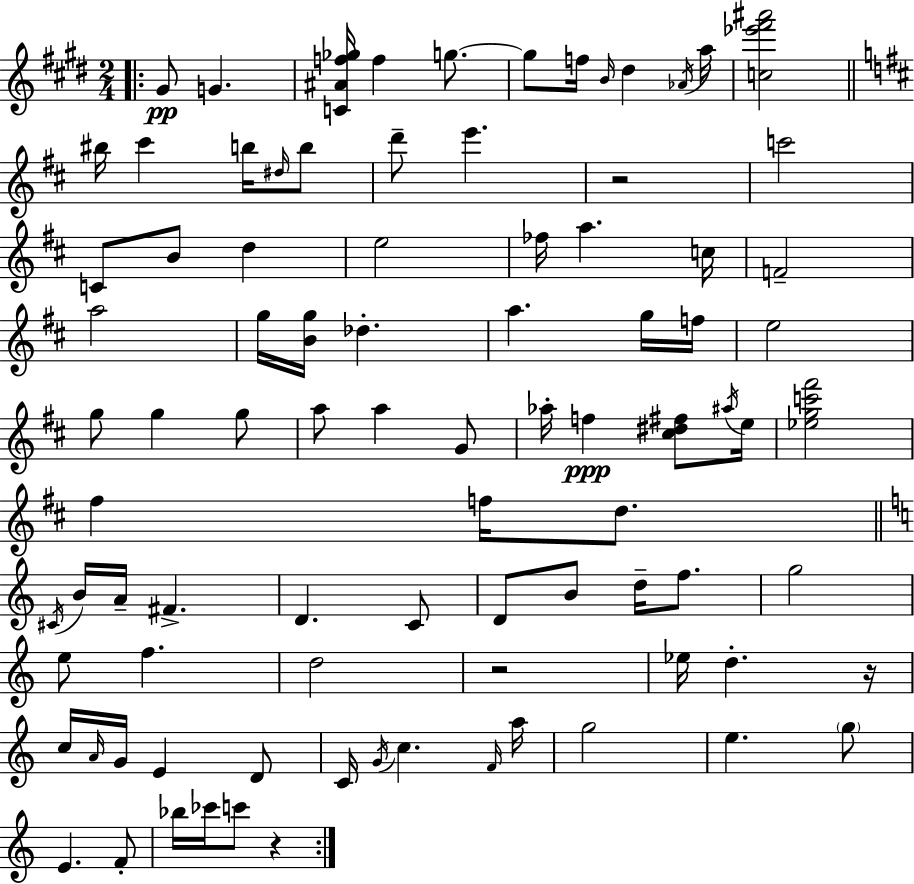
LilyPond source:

{
  \clef treble
  \numericTimeSignature
  \time 2/4
  \key e \major
  \repeat volta 2 { \bar ".|:" gis'8\pp g'4. | <c' ais' f'' ges''>16 f''4 g''8.~ | g''8 f''16 \grace { b'16 } dis''4 \acciaccatura { aes'16 } a''16 | <c'' ees''' fis''' ais'''>2 | \break \bar "||" \break \key b \minor bis''16 cis'''4 b''16 \grace { dis''16 } b''8 | d'''8-- e'''4. | r2 | c'''2 | \break c'8 b'8 d''4 | e''2 | fes''16 a''4. c''16 | f'2-- | \break a''2 | g''16 <b' g''>16 des''4.-. | a''4. g''16 f''16 | e''2 | \break g''8 g''4 g''8 | a''8 a''4 g'8 | aes''16-. f''4\ppp <cis'' dis'' fis''>8 \acciaccatura { ais''16 } e''16 | <ees'' g'' c''' fis'''>2 | \break fis''4 f''16 d''8. | \bar "||" \break \key c \major \acciaccatura { cis'16 } b'16 a'16-- fis'4.-> | d'4. c'8 | d'8 b'8 d''16-- f''8. | g''2 | \break e''8 f''4. | d''2 | r2 | ees''16 d''4.-. r16 | \break c''16 \grace { a'16 } g'16 e'4 d'8 | c'16 \acciaccatura { g'16 } c''4. \grace { f'16 } a''16 | g''2 | e''4. \parenthesize g''8 | \break e'4. f'8-. | bes''16 ces'''16 c'''8 r4 | }
}